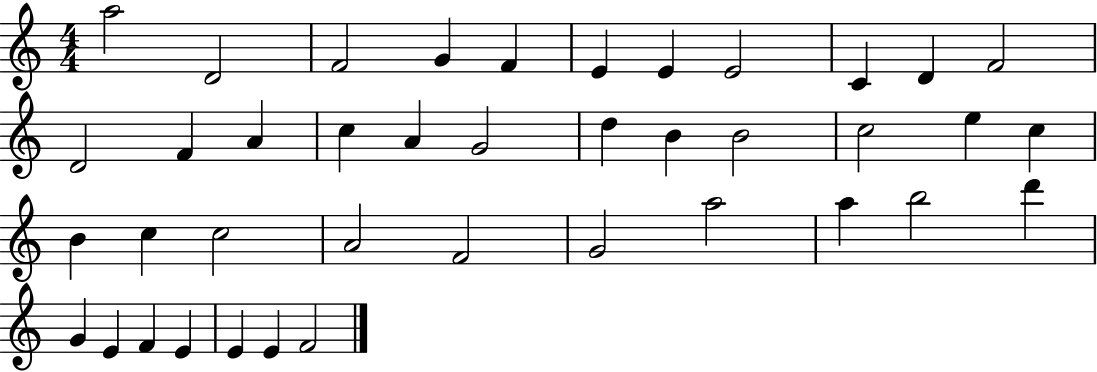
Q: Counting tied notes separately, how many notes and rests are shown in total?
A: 40